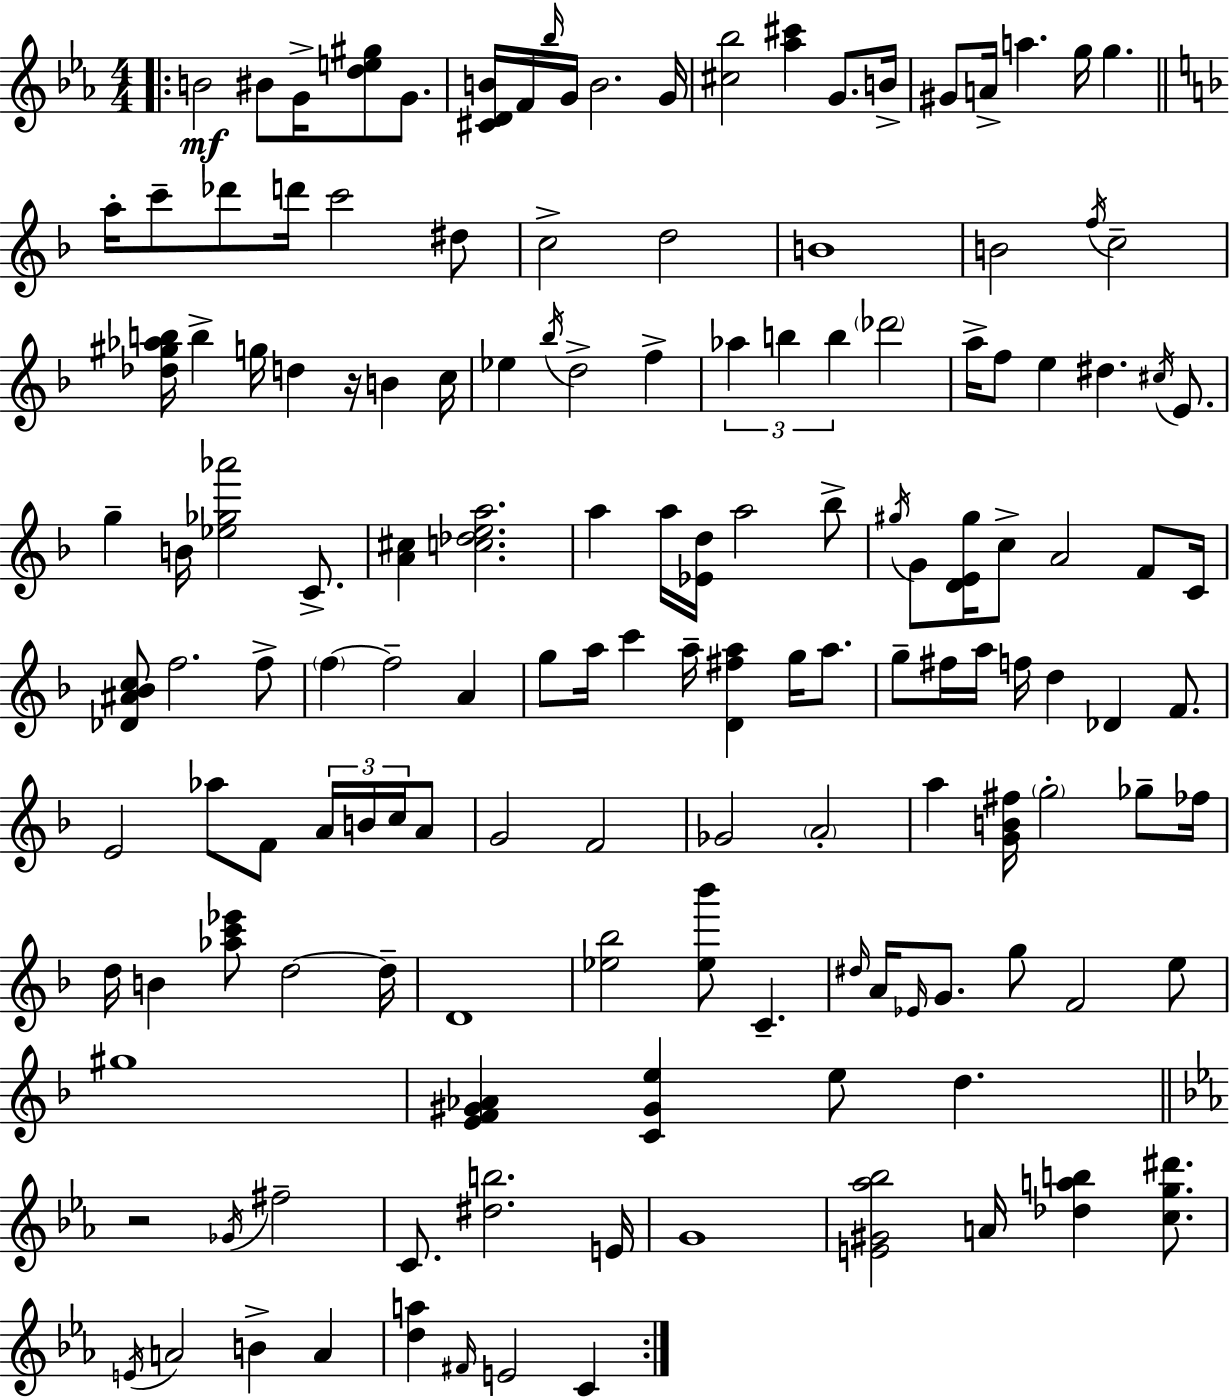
X:1
T:
M:4/4
L:1/8
K:Cm
|: !mf!=B4 ^B !accent!G/2 [d=e^g] =G3/2 | [^CD=B]/2 F/2 {_b/2} G/2 =B6 G/2 | [^cb]4 [a^c']2 G3/2 !accent!=B/2 | ^G !accent!=A/2 =a3 =g/2 =g3 ||
K:F
.a/2 !tenuto!c' _d' =d'/2 c'4 ^d | !accent!c4 d4 | =B8 | =B4 {/f/2} !tenuto!c4 |
[_d^g_a=b]/2 !accent!=b2 =g/2 =d2 z/2 =B2 c/2 | _e2 {/b/2} !accent!d4 !accent!f2 | (3_a2 =b2 =b2 _d'4 | !accent!a/2 f e2 ^d3 {/^c/2} E3/2 |
!tenuto!g2 =B/2 [_e_g_a']4 !accent!C3/2 | [A^c]2 [=c_dea]6 | a2 a/2 [_Ed]/2 a4 !accent!b | {/^g/2} =G [DE^g]/2 !accent!c A4 F C/2 |
[_D^ABc] f6 !accent!f | f2- !tenuto!f4 A2 | g a/2 c'2 !tenuto!a/2 [D^fa]2 g/2 a3/2 | !tenuto!g ^f/2 a/2 =f/2 d2 _D2 =F3/2 |
E4 _a F (3=A/2 =B/2 c/2 =A | G4 F4 | _G4 .A4 | a2 [G=B^f]/2 .g4 !tenuto!_g _f/2 |
d/2 =B2 [_ac'_e'] d4- !tenuto!d/2 | D8 | [_eb]4 [_eb'] !tenuto!C3 | {^d/2} A/2 {_E/2} G3/2 g F4 =e |
^g8 | [EF^G_A]2 [C^Ge]2 e d3 ||
K:Cm
z4 {/_G/2} !tenuto!^f4 | C3/2 [^d=b]6 =E/2 | G8 | [=E^Gab]4 =A/2 [_d=a=b]2 [c=g^d']3/2 |
{/=E/2} =A4 !accent!=B2 =A2 | [d=a]2 {^F/2} =E4 C2 :|